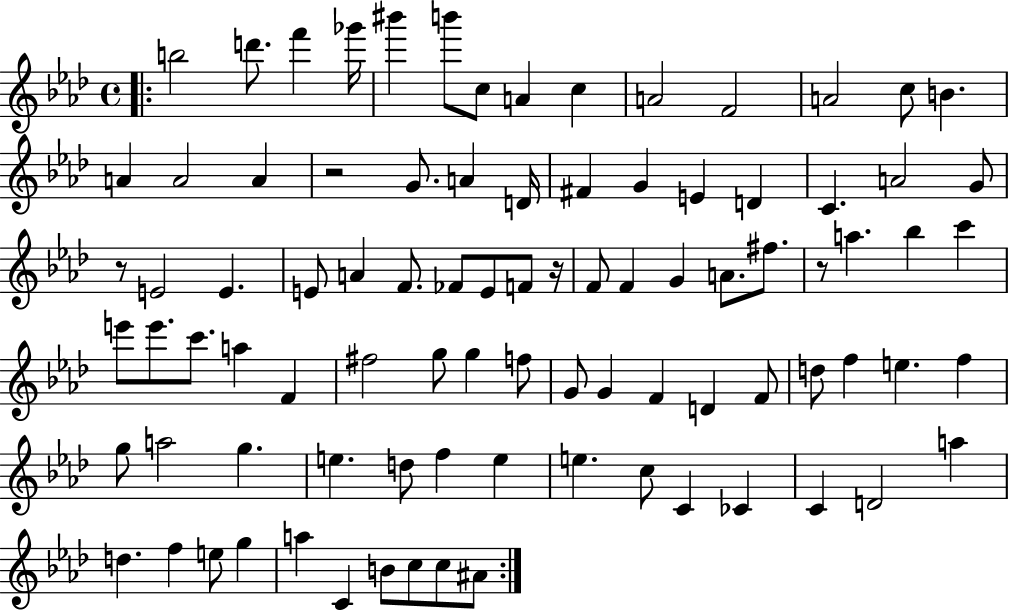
B5/h D6/e. F6/q Gb6/s B#6/q B6/e C5/e A4/q C5/q A4/h F4/h A4/h C5/e B4/q. A4/q A4/h A4/q R/h G4/e. A4/q D4/s F#4/q G4/q E4/q D4/q C4/q. A4/h G4/e R/e E4/h E4/q. E4/e A4/q F4/e. Fb4/e E4/e F4/e R/s F4/e F4/q G4/q A4/e. F#5/e. R/e A5/q. Bb5/q C6/q E6/e E6/e. C6/e. A5/q F4/q F#5/h G5/e G5/q F5/e G4/e G4/q F4/q D4/q F4/e D5/e F5/q E5/q. F5/q G5/e A5/h G5/q. E5/q. D5/e F5/q E5/q E5/q. C5/e C4/q Cb4/q C4/q D4/h A5/q D5/q. F5/q E5/e G5/q A5/q C4/q B4/e C5/e C5/e A#4/e